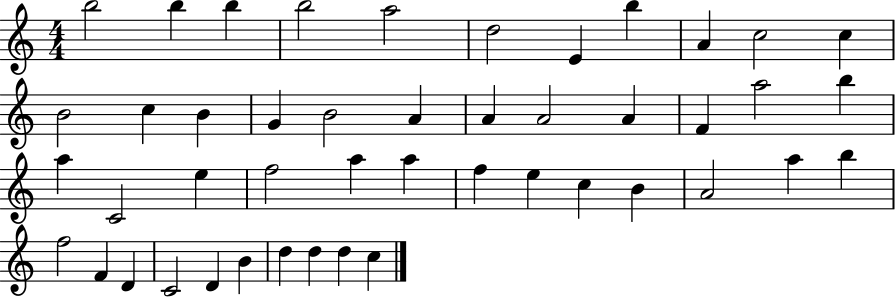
{
  \clef treble
  \numericTimeSignature
  \time 4/4
  \key c \major
  b''2 b''4 b''4 | b''2 a''2 | d''2 e'4 b''4 | a'4 c''2 c''4 | \break b'2 c''4 b'4 | g'4 b'2 a'4 | a'4 a'2 a'4 | f'4 a''2 b''4 | \break a''4 c'2 e''4 | f''2 a''4 a''4 | f''4 e''4 c''4 b'4 | a'2 a''4 b''4 | \break f''2 f'4 d'4 | c'2 d'4 b'4 | d''4 d''4 d''4 c''4 | \bar "|."
}